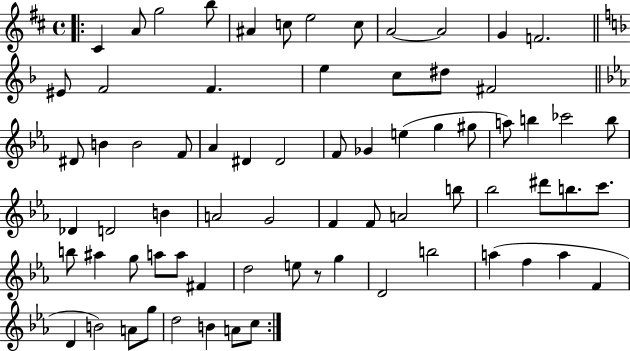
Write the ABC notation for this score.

X:1
T:
M:C
L:1/8
K:D
|: C2 A g4 b | ^A2 =c e4 =c | A4- A4 | G2 =F6 ||
K:F
^E F4 F3 | e2 c ^d ^F4 ||
K:Eb
^D =B2 =B4 F | A2 ^D2 ^D4 | F _G2 (=e2 =g2 ^g | =a) =b2 _c'4 =b |
_D2 =D4 =B2 | =A4 G4 | F2 F =A4 =b | b4 ^d' =b3/2 c'3/2 |
=b ^a2 g =a =a ^F2 | d4 =e z g2 | D4 =b4 | (=a2 f2 =a2 F2 |
D2 =B4) =A g | d4 =B2 =A c :|